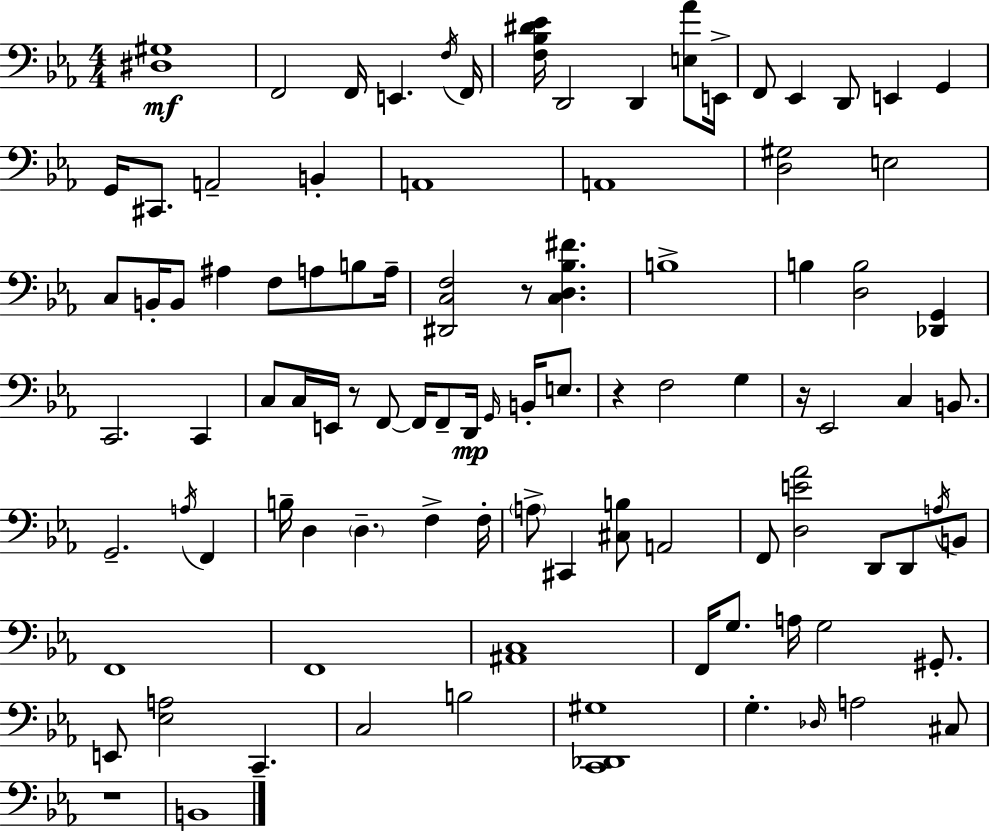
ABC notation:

X:1
T:
M:4/4
L:1/8
K:Eb clef=bass
!mf![^D,^G,]8 | F,,4 F,,/2 =E,,3 {/F,/2} F,,/2 | [F,B,^DE]/2 =D,,4 =D,,2 [=E,A] !accent!=E,,/2 | F,, E,,2 D,, =E,,2 G,,2 |
G,,/2 ^C,,3/2 !tenuto!=A,,4 .=B,,2 | =A,,8 | =A,,8 | [D,^G,]4 =E,4 |
C, .=B,,/2 =B,, ^A,2 F, =A, =B, !tenuto!=A,/2 | [^D,,C,F,]4 z [C,=D,B,^F]3 | !accent!=B,8 | =B,2 [D,=B,]4 [_D,,G,,]2 |
C,,6 C,,2 | C, C,/2 =E,,/2 z F,,- F,,/2 !tenuto!F,, !mp!D,,/2 {G,,/2} .=B,,/2 =E,3/2 | z2 F,4 G,2 | z/2 E,,4 C,2 =B,,3/2 |
!tenuto!G,,6 {/=A,/2} F,,2 | !tenuto!=B,/2 D,2 !tenuto!D,3 !accent!F,2 .F,/2 | !accent!=A, ^C,,2 [^C,=B,] =A,,4 | F,, [D,=EA]4 D,, D,, {/=A,/2} =B,, |
F,,8 | F,,8 | [^A,,C,]8 | F,,/2 G,3/2 =A,/2 G,4 .^G,,3/2 |
=E,, [_E,=A,]4 !tenuto!C,,3 | C,4 =B,4 | [C,,_D,,^G,]8 | .G,3 {_D,/2} =A,4 ^C, |
z8 | =B,,8 |]